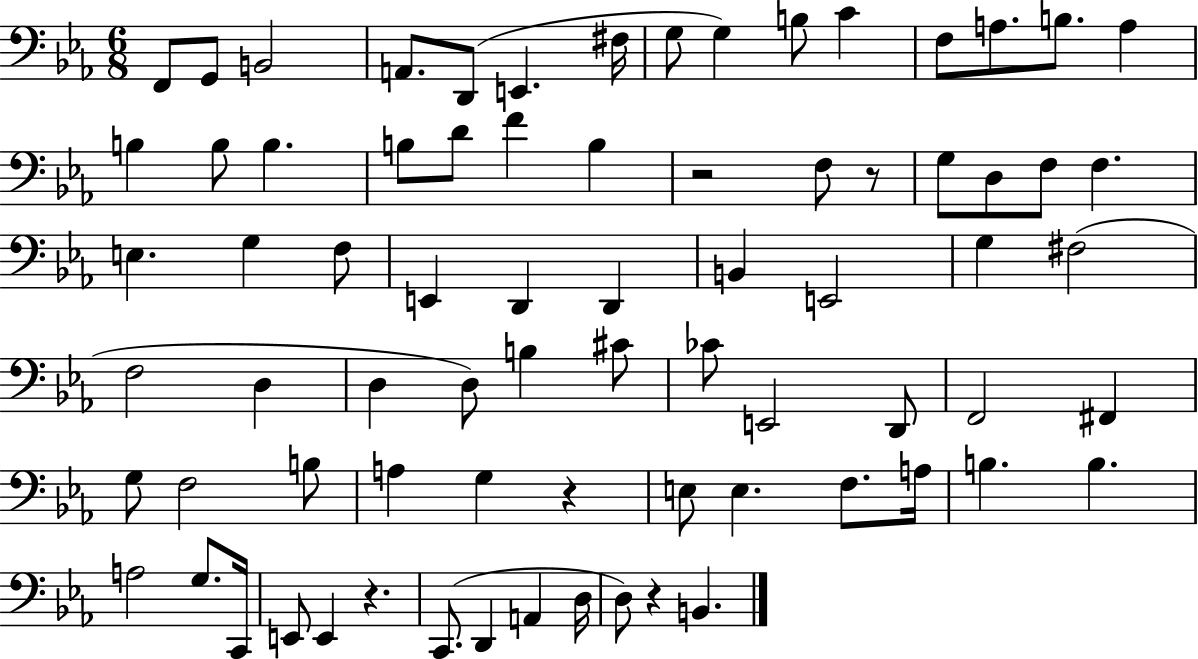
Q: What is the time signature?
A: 6/8